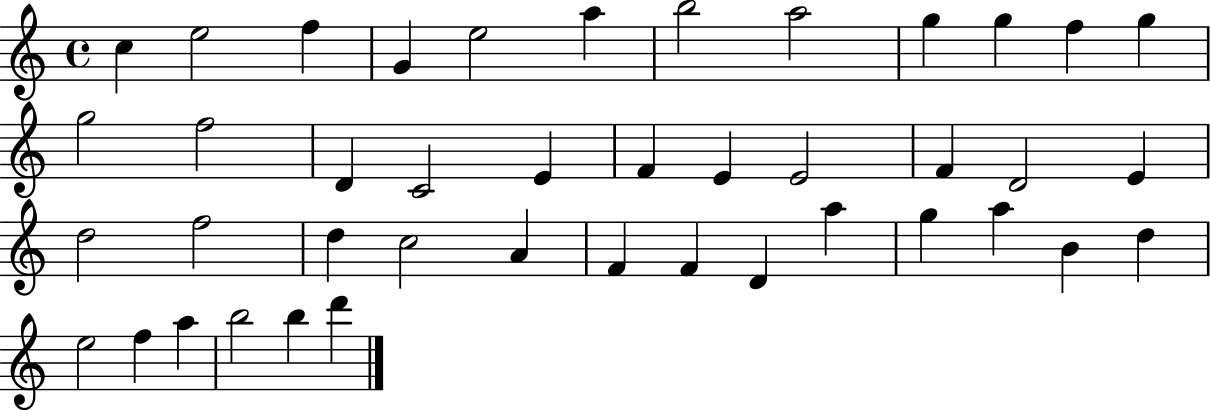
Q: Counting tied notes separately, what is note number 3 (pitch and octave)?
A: F5